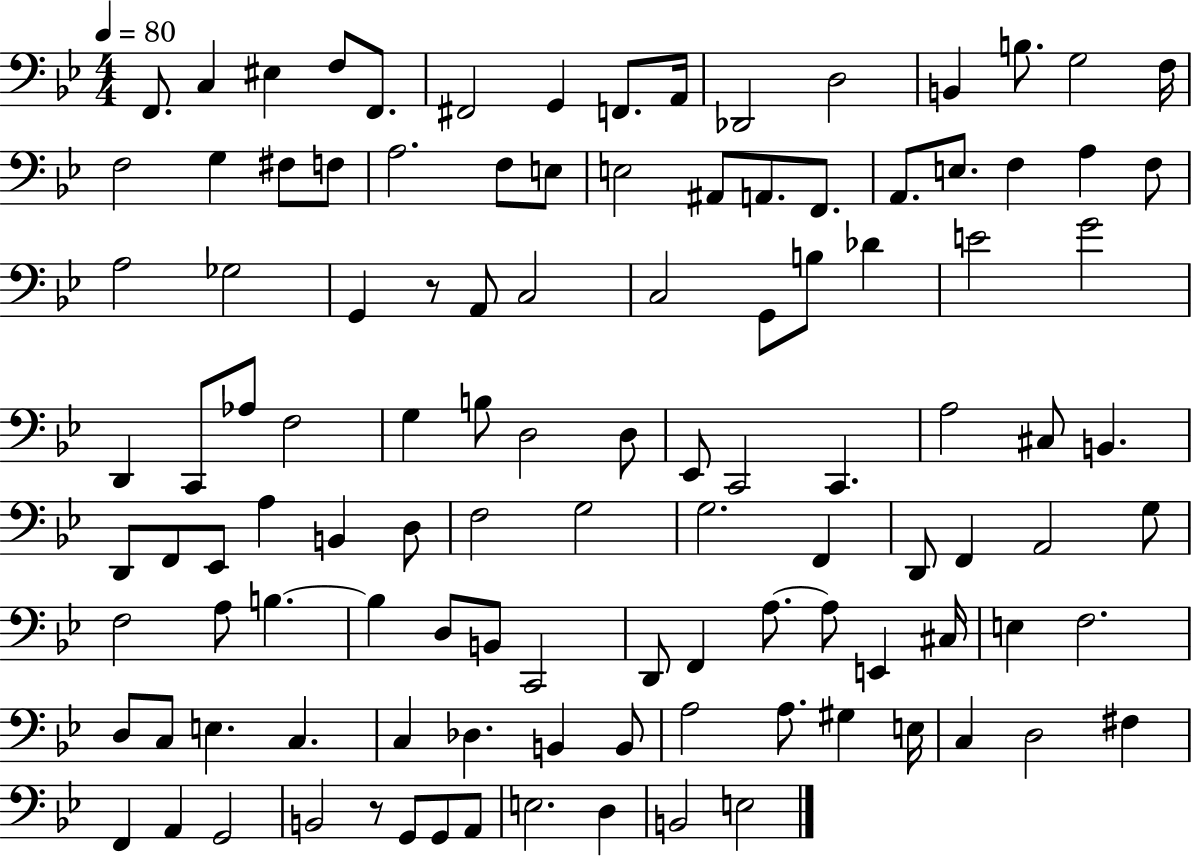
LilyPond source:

{
  \clef bass
  \numericTimeSignature
  \time 4/4
  \key bes \major
  \tempo 4 = 80
  f,8. c4 eis4 f8 f,8. | fis,2 g,4 f,8. a,16 | des,2 d2 | b,4 b8. g2 f16 | \break f2 g4 fis8 f8 | a2. f8 e8 | e2 ais,8 a,8. f,8. | a,8. e8. f4 a4 f8 | \break a2 ges2 | g,4 r8 a,8 c2 | c2 g,8 b8 des'4 | e'2 g'2 | \break d,4 c,8 aes8 f2 | g4 b8 d2 d8 | ees,8 c,2 c,4. | a2 cis8 b,4. | \break d,8 f,8 ees,8 a4 b,4 d8 | f2 g2 | g2. f,4 | d,8 f,4 a,2 g8 | \break f2 a8 b4.~ | b4 d8 b,8 c,2 | d,8 f,4 a8.~ a8 e,4 cis16 | e4 f2. | \break d8 c8 e4. c4. | c4 des4. b,4 b,8 | a2 a8. gis4 e16 | c4 d2 fis4 | \break f,4 a,4 g,2 | b,2 r8 g,8 g,8 a,8 | e2. d4 | b,2 e2 | \break \bar "|."
}